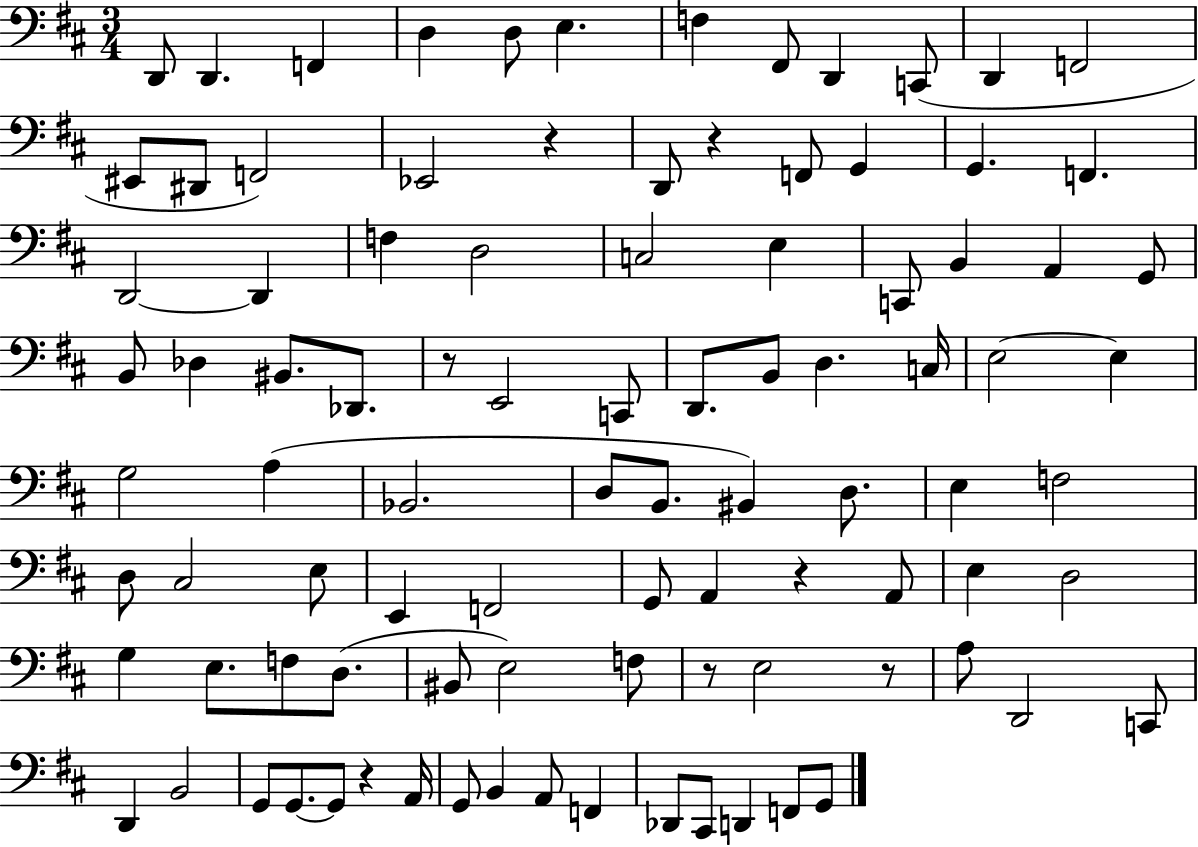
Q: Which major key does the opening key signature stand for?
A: D major